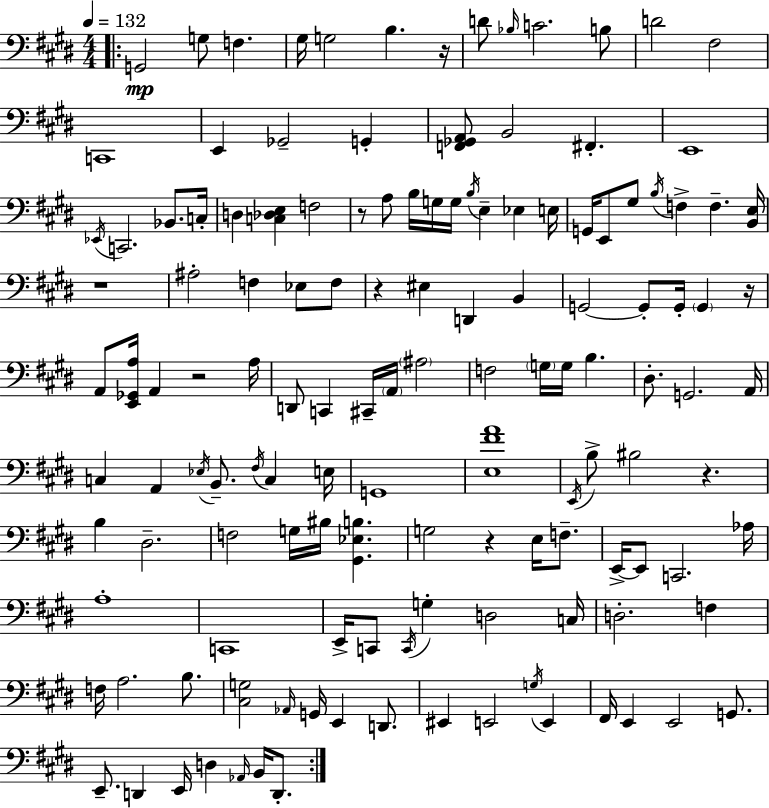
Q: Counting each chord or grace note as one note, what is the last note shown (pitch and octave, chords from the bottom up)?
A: D2